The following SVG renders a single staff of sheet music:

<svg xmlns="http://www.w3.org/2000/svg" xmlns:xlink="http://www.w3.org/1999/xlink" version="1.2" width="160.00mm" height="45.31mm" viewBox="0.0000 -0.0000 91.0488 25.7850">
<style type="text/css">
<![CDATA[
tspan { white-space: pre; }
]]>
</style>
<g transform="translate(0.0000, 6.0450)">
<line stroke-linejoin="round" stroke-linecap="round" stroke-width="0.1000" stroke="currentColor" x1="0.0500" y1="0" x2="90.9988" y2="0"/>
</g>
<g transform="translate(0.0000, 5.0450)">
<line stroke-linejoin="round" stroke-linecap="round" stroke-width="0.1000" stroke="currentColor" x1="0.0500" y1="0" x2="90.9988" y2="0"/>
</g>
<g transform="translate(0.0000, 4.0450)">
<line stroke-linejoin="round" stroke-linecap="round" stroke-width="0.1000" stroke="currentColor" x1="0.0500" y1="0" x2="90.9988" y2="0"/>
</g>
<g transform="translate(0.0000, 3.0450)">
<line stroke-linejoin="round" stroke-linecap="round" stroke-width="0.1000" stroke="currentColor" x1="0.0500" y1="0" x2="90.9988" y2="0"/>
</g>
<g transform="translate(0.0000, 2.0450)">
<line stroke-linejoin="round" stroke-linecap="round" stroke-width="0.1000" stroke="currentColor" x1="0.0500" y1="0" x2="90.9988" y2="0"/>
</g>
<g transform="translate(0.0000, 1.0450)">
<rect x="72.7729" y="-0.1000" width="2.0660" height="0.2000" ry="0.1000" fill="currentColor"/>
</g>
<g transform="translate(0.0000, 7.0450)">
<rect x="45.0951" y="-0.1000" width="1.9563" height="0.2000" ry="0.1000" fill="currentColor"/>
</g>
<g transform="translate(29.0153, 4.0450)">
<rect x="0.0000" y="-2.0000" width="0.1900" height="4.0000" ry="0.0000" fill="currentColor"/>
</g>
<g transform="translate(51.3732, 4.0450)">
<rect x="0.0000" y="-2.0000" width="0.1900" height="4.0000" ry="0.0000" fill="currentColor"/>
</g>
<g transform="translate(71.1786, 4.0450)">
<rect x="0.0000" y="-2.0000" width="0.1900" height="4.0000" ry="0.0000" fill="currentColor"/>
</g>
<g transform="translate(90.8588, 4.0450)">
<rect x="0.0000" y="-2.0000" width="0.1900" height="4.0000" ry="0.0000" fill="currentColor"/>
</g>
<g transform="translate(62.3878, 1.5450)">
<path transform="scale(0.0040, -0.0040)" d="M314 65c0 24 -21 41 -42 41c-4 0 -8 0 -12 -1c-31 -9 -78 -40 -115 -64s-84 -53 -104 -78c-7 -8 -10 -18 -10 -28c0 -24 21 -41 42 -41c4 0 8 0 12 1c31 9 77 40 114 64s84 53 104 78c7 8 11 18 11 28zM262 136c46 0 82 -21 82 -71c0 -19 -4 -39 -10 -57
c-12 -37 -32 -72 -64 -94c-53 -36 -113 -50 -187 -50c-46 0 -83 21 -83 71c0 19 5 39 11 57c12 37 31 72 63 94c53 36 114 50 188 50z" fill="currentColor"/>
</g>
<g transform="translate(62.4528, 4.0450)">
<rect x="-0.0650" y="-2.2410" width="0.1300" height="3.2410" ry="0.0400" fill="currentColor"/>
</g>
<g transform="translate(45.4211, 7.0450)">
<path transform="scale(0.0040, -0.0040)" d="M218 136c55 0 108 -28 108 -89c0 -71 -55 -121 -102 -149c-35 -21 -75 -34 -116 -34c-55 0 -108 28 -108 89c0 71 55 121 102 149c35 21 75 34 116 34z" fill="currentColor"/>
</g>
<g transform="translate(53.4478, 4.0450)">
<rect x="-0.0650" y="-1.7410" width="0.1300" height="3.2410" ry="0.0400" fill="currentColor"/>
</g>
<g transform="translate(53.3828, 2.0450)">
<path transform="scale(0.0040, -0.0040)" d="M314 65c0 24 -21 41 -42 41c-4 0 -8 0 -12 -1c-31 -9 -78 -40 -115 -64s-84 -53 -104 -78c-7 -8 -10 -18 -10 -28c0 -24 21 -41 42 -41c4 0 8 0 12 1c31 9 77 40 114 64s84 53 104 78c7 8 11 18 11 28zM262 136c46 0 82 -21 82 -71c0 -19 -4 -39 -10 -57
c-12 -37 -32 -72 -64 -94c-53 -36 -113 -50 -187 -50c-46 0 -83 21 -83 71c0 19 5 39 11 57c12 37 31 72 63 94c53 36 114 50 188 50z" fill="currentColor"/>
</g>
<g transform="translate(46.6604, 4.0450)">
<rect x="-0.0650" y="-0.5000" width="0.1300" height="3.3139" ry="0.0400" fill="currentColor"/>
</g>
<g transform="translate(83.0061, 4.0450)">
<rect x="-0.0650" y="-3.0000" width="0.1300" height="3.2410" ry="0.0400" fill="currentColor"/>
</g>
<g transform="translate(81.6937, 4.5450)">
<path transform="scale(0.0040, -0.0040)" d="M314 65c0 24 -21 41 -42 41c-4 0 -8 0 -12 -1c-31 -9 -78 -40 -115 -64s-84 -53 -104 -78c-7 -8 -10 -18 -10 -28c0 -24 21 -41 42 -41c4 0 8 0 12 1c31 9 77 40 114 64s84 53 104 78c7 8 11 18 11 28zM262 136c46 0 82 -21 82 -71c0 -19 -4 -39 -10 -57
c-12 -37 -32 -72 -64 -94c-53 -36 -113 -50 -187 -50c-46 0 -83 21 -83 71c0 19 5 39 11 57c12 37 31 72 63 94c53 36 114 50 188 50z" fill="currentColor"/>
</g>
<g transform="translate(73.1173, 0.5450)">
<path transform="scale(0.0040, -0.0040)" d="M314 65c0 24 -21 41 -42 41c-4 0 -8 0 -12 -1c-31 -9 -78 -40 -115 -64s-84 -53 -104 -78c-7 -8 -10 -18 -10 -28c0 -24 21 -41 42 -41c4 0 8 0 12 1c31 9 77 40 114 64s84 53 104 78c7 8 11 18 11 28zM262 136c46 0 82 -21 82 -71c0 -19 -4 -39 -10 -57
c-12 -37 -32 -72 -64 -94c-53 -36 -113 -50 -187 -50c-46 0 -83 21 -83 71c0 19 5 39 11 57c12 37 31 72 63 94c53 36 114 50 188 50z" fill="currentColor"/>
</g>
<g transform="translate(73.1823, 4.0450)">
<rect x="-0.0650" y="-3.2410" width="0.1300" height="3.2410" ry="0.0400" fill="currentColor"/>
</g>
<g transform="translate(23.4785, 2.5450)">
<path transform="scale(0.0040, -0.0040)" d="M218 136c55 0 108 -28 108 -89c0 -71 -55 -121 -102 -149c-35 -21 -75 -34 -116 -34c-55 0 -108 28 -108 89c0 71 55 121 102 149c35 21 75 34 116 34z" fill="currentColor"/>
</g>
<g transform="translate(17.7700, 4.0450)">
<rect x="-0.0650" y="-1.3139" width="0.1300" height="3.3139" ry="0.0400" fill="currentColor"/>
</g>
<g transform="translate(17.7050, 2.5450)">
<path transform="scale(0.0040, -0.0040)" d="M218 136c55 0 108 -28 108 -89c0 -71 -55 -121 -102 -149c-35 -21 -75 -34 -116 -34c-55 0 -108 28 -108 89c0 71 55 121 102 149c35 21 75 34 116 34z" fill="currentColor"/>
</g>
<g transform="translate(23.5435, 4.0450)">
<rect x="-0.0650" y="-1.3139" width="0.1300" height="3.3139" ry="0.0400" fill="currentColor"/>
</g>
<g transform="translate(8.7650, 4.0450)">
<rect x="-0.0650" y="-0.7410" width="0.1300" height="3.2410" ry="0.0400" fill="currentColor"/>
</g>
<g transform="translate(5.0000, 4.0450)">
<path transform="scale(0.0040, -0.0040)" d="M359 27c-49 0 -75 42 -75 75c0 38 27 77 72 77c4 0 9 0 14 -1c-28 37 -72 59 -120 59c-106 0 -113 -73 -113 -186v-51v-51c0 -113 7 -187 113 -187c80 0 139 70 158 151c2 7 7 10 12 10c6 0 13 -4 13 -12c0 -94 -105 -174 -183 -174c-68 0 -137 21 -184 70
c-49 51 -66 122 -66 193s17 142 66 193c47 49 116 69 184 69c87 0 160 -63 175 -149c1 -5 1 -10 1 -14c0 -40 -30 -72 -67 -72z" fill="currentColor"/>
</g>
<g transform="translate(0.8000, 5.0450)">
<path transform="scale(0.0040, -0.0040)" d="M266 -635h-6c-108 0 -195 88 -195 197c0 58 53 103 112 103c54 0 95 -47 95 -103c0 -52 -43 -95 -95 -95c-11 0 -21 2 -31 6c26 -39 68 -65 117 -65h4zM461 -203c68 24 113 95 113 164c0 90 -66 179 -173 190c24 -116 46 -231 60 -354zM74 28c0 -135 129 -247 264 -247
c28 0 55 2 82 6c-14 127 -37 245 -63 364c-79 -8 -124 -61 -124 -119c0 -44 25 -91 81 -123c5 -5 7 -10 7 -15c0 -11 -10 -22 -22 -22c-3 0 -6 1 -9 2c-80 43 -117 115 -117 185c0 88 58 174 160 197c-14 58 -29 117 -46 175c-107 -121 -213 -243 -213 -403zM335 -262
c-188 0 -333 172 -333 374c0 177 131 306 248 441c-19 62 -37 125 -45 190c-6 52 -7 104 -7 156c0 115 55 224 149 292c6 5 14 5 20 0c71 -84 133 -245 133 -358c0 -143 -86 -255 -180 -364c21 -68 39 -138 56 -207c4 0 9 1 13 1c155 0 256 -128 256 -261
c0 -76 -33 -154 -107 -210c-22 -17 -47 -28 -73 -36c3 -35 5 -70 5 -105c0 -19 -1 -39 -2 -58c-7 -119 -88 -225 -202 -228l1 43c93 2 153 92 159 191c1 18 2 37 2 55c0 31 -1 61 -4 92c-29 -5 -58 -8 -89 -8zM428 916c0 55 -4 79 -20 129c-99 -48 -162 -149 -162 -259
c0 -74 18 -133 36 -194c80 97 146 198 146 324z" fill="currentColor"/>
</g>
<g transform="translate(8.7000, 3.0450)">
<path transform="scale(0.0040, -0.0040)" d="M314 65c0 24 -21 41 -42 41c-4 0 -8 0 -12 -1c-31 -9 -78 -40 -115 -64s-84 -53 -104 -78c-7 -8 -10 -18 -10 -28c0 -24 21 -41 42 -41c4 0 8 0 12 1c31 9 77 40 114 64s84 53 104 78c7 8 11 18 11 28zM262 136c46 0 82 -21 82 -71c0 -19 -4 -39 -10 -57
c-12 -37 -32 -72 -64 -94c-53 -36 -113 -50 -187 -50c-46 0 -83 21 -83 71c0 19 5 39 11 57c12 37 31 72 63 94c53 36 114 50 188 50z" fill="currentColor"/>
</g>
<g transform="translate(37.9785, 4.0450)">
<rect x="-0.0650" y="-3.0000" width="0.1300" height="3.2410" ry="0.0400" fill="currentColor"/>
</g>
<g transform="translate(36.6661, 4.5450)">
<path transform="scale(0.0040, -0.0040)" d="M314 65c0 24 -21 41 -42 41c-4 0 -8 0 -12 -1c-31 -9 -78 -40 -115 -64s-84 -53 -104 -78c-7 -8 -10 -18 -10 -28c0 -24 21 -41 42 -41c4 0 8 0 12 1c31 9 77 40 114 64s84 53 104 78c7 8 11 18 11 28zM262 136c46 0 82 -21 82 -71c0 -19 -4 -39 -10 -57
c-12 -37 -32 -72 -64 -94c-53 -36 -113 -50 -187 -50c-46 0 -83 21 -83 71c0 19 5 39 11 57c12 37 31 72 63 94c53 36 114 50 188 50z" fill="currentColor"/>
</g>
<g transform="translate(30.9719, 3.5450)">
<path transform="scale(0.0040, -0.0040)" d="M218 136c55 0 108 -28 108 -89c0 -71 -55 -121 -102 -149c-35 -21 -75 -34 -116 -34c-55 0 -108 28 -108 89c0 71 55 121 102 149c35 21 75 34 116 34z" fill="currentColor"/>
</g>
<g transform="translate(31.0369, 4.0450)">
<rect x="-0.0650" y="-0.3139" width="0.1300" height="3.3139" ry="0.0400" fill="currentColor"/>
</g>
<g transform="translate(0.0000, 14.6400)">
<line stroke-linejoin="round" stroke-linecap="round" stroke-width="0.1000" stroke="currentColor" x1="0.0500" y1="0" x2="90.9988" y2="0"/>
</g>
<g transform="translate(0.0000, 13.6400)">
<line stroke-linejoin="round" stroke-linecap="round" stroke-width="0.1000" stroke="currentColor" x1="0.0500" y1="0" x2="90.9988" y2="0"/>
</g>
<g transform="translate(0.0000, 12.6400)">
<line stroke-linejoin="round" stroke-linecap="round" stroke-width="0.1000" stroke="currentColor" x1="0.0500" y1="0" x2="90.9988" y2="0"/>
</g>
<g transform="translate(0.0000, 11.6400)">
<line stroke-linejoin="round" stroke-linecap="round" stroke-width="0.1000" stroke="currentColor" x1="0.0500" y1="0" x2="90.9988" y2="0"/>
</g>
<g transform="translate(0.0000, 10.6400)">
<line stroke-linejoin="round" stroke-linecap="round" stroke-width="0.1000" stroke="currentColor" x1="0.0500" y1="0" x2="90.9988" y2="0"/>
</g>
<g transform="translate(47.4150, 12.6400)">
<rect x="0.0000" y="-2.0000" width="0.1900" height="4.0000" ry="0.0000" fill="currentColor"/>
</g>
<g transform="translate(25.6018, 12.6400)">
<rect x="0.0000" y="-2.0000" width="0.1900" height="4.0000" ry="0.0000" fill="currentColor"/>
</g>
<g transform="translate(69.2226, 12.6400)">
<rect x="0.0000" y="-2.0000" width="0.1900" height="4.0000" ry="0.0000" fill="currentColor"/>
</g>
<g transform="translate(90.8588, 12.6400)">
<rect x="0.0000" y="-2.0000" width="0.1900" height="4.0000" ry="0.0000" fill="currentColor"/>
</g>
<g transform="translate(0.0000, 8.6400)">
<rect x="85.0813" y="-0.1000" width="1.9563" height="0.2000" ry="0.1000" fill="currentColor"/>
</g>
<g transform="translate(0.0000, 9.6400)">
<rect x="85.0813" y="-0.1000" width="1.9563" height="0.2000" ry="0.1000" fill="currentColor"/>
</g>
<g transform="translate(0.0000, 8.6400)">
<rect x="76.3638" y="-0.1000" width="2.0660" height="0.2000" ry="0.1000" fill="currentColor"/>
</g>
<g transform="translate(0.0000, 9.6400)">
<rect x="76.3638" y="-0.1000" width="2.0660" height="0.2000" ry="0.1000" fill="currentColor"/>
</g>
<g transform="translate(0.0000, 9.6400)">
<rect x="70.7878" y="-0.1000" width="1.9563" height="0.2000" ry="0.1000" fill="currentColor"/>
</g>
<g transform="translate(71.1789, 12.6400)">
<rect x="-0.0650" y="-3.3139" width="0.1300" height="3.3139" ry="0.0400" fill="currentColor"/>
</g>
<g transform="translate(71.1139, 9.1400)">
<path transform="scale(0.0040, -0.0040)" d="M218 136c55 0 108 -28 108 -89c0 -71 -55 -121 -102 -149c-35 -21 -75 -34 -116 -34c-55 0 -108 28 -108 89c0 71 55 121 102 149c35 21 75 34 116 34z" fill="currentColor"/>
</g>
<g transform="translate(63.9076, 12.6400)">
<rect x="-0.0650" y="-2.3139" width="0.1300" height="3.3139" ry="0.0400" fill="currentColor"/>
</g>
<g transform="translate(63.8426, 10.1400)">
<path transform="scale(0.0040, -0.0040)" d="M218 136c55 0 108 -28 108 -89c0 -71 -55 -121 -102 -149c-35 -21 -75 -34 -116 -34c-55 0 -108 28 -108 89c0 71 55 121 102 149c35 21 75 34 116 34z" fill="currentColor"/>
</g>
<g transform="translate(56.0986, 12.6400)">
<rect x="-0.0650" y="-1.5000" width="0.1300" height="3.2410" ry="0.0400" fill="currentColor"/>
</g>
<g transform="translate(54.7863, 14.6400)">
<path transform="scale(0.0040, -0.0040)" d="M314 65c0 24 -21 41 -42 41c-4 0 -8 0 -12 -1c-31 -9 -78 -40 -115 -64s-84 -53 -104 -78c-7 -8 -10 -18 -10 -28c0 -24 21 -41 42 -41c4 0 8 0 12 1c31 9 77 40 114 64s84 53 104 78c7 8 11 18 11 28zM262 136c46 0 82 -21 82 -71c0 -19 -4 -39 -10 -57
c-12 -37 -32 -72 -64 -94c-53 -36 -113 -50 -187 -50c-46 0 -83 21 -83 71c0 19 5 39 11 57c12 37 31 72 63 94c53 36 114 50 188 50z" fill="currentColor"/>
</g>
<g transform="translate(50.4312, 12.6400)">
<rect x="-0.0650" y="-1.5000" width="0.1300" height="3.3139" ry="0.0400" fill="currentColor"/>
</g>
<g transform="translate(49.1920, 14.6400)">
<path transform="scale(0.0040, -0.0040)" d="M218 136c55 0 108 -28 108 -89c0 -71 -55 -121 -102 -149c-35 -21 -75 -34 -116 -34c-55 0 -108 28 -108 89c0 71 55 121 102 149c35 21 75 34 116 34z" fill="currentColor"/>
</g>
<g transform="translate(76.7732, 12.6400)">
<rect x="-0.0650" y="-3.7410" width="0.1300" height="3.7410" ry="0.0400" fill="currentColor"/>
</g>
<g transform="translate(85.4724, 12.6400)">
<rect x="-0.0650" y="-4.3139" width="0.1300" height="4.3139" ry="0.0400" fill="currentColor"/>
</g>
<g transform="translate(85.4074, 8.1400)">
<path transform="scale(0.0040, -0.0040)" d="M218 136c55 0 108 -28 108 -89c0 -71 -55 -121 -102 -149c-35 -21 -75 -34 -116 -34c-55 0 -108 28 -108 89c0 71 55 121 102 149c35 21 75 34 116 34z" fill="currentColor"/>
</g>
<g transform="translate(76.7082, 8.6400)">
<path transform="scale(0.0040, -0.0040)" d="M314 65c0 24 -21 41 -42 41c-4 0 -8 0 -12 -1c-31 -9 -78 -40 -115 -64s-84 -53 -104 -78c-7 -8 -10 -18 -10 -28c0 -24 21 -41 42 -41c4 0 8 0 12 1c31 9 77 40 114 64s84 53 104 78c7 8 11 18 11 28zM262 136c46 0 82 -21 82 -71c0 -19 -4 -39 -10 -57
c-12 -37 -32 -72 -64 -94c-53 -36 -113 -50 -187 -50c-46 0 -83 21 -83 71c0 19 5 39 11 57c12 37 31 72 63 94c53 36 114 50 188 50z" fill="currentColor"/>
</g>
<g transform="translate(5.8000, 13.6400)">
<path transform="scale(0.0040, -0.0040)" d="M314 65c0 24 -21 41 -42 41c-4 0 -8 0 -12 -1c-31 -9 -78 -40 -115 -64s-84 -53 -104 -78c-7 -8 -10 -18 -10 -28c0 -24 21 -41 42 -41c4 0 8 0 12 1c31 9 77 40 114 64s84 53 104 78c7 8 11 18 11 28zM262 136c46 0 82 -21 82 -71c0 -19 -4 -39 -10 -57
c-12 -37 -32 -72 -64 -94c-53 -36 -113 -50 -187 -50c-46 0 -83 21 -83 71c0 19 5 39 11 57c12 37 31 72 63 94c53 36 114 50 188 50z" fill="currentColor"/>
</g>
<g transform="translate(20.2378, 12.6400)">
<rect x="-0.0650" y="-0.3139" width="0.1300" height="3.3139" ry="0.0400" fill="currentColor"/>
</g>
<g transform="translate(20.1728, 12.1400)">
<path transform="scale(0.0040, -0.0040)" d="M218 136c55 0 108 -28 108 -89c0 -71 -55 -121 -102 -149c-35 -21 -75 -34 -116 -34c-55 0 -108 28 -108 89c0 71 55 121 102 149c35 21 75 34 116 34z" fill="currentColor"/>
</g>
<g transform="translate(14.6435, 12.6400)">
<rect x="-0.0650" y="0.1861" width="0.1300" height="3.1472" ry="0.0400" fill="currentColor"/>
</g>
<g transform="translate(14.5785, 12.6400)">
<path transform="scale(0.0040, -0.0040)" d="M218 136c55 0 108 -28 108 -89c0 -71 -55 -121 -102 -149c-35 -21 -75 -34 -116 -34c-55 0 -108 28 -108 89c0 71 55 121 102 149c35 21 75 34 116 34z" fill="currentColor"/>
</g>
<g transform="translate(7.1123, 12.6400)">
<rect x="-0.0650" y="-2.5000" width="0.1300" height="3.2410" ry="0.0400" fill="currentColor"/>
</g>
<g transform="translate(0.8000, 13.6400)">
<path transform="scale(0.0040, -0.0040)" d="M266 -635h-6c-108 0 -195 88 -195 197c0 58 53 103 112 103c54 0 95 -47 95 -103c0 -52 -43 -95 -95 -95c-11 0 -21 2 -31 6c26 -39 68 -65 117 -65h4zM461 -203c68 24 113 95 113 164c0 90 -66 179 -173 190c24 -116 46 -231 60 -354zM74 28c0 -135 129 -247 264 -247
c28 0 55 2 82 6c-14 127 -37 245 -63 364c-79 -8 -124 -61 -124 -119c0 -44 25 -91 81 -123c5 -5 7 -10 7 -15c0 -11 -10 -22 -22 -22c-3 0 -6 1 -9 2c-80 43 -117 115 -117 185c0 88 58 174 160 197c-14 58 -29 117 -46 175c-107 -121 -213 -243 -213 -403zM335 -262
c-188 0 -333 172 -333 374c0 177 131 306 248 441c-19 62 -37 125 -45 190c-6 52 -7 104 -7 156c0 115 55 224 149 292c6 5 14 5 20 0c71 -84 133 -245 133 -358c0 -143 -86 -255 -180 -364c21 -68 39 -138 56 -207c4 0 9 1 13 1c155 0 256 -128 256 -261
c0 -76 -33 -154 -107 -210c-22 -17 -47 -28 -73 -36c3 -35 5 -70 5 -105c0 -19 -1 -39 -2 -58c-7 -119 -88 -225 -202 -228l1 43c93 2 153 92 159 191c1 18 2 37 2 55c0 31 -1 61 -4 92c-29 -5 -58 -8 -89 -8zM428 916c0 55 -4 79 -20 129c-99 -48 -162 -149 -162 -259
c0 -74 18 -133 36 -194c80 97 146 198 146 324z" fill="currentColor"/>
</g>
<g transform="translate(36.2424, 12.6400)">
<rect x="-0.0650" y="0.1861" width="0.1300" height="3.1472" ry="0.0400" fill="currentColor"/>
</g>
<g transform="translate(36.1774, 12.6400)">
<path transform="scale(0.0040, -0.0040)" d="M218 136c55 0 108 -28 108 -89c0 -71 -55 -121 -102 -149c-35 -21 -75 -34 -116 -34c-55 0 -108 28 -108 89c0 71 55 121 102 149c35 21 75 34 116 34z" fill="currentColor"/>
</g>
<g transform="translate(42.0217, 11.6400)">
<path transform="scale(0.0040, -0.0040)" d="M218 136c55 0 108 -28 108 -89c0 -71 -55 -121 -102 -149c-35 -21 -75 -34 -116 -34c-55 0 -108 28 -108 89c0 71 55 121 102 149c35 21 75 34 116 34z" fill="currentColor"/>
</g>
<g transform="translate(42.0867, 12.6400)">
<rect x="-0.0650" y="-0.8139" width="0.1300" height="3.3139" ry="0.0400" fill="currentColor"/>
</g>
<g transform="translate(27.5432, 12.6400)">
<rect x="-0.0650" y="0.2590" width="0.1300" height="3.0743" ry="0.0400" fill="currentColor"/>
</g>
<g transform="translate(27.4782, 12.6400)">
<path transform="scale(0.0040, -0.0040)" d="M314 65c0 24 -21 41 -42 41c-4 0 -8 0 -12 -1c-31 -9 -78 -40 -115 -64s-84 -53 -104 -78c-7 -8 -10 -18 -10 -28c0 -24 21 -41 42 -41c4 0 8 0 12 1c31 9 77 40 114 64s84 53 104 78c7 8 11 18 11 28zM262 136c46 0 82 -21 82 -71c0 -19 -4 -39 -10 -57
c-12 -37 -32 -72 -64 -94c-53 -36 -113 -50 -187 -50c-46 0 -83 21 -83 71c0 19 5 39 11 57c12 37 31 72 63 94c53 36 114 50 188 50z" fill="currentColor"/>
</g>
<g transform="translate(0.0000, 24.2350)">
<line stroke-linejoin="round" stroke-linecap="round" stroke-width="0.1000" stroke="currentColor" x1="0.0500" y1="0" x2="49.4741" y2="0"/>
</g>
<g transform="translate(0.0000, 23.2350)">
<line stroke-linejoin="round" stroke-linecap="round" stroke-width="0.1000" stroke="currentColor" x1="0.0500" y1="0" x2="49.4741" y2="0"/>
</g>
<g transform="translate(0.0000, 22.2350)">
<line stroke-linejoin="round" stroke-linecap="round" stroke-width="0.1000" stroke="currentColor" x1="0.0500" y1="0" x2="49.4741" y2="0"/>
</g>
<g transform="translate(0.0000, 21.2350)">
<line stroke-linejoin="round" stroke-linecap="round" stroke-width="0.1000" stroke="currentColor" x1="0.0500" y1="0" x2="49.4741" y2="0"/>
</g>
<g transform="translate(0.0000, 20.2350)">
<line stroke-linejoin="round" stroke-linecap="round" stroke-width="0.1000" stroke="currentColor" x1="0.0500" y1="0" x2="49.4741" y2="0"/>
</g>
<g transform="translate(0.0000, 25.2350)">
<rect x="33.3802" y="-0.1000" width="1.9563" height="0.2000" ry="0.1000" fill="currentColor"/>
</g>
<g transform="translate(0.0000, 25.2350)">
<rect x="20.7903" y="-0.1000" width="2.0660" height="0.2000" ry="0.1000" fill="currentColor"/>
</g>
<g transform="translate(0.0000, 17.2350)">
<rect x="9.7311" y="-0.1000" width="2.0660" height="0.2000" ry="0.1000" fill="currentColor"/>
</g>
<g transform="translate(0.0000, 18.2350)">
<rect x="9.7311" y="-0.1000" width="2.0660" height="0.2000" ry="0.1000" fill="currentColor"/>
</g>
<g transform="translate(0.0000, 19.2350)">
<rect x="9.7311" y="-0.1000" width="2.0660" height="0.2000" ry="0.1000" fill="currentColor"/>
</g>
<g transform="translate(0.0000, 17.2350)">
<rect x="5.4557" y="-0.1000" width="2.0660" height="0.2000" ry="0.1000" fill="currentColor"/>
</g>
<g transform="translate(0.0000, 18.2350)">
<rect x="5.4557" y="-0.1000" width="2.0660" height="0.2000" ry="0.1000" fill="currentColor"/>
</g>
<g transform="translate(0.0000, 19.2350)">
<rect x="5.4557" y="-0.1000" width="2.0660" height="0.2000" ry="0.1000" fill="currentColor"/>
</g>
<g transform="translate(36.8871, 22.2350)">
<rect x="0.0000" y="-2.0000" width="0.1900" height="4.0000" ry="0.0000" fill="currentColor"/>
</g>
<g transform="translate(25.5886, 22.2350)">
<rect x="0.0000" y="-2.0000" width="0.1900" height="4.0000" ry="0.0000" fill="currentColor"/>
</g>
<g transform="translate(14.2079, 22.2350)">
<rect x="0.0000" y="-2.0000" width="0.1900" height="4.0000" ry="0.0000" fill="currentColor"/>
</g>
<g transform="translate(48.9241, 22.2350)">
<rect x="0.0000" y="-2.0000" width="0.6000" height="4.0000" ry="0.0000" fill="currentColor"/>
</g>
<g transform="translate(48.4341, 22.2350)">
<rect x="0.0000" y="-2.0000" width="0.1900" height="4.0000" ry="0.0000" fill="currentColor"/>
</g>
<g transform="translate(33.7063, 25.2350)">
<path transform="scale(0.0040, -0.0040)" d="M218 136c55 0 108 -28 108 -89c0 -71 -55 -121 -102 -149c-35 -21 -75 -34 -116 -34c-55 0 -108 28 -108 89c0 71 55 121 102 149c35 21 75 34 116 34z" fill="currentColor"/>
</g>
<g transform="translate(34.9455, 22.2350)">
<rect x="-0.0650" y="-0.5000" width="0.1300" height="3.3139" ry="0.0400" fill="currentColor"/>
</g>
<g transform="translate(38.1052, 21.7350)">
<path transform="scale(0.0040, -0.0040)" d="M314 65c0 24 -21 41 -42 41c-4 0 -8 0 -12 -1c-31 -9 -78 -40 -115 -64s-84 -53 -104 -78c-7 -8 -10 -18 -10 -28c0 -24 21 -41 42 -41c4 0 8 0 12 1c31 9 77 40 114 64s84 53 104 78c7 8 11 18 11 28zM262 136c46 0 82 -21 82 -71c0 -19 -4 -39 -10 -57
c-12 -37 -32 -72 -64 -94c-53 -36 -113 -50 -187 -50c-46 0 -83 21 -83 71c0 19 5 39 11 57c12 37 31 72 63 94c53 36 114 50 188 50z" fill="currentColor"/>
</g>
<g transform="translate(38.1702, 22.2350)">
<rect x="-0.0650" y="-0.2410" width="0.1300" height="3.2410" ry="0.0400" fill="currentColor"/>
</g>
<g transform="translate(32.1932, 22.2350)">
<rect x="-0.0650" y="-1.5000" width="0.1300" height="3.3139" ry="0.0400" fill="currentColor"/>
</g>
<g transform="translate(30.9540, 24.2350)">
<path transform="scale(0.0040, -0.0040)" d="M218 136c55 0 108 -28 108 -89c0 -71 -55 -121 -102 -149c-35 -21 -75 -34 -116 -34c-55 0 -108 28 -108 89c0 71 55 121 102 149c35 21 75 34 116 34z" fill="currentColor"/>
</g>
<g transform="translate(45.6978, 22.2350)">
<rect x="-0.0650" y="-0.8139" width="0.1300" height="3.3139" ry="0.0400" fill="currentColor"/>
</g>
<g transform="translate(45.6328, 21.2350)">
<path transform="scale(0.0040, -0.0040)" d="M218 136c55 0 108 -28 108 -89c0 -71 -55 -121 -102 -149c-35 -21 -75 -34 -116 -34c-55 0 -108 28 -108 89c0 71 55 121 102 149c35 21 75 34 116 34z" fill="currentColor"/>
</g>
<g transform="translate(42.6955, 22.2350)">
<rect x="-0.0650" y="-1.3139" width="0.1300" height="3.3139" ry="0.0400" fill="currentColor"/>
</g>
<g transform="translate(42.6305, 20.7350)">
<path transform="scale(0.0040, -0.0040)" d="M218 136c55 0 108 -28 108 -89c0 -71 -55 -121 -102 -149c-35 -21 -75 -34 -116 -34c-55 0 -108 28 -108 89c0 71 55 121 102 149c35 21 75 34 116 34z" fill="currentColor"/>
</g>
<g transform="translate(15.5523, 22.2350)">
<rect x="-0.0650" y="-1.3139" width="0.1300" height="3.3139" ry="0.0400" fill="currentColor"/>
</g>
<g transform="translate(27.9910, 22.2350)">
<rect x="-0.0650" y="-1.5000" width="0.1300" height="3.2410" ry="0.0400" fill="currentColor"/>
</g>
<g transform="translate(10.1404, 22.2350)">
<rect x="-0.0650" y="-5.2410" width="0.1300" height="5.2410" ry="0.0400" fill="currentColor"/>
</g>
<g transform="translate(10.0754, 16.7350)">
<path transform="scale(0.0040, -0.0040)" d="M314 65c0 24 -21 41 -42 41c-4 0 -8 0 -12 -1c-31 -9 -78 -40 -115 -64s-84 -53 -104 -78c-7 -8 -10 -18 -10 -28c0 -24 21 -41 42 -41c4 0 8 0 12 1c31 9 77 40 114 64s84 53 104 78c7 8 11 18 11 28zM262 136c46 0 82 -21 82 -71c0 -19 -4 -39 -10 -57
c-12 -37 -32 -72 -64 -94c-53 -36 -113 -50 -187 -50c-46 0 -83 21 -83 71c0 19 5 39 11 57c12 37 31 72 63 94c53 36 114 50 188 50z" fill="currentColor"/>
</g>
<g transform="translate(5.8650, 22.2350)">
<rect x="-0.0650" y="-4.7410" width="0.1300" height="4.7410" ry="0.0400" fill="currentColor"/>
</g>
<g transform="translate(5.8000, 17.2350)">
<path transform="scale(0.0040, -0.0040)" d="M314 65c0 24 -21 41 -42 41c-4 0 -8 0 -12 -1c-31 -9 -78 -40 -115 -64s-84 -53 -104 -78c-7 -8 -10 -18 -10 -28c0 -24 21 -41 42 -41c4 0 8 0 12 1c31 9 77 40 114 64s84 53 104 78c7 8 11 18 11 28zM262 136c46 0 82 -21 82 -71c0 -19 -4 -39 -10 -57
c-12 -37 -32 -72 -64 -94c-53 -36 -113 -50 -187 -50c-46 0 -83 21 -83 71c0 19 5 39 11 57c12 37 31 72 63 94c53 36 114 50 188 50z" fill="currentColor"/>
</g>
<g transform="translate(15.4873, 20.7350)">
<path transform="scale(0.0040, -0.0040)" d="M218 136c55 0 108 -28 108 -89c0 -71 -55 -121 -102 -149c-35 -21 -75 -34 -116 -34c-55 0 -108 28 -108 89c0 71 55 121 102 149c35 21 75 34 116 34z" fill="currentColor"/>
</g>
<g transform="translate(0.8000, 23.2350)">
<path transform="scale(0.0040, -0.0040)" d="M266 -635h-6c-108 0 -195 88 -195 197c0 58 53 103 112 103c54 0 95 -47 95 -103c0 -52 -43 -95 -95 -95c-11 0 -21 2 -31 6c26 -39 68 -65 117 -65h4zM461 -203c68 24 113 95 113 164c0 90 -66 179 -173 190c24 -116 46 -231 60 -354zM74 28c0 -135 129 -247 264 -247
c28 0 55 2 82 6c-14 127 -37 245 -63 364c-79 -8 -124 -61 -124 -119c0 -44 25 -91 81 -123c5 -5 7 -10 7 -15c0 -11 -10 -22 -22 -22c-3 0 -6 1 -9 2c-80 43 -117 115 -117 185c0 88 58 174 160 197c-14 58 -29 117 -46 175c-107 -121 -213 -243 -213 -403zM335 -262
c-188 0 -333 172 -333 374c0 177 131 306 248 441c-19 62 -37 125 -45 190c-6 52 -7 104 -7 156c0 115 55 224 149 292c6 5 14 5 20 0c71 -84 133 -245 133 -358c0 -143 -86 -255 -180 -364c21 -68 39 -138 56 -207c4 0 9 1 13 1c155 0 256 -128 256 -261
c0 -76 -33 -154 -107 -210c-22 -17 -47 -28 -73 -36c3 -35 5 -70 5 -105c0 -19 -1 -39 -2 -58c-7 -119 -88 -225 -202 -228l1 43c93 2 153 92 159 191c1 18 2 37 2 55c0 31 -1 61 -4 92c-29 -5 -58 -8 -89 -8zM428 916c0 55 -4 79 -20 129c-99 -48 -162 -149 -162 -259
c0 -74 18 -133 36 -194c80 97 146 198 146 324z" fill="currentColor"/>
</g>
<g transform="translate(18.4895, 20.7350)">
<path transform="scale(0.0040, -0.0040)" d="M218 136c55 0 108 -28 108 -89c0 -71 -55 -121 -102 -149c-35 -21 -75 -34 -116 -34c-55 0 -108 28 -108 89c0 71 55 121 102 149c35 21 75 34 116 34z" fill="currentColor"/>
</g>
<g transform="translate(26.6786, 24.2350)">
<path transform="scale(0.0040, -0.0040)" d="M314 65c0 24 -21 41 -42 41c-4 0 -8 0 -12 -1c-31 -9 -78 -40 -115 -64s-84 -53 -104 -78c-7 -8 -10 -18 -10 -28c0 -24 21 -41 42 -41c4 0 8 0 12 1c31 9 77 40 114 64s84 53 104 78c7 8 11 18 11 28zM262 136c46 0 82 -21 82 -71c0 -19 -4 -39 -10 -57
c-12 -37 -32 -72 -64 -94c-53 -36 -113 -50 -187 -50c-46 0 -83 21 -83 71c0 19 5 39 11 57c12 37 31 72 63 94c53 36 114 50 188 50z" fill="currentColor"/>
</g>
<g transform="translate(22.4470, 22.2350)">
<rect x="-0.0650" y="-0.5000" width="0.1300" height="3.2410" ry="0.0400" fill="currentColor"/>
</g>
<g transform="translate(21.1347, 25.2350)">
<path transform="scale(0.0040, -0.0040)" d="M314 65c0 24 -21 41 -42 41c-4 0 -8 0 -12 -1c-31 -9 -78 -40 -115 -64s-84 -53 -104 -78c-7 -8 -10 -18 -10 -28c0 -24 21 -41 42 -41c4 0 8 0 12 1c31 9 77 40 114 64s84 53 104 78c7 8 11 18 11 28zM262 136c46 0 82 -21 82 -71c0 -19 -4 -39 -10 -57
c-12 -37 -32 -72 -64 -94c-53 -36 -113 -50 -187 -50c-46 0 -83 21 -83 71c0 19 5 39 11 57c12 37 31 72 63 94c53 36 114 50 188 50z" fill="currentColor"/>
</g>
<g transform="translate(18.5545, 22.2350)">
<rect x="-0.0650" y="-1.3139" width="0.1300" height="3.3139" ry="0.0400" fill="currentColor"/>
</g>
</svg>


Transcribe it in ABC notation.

X:1
T:
M:C
L:1/8
K:C
d4 e2 e2 | c2 A4 C2 | f4 g4 | b4 A4 |
G4 B2 c2 | B4 B2 d2 | E2 E4 g2 | b2 c'4 d'2 |
e'4 f'4 | e2 e2 C4 | E4 E2 C2 | c4 e2 d2 |]